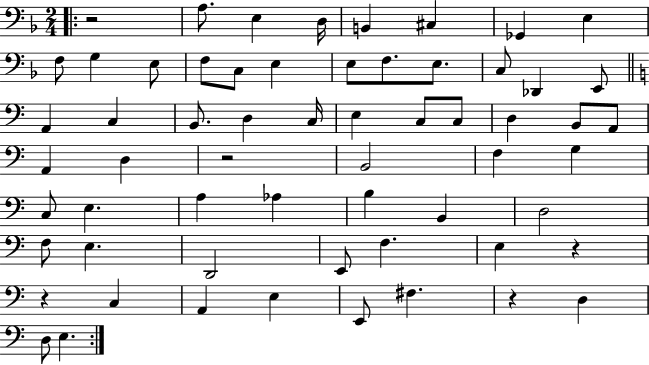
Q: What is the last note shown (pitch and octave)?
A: E3